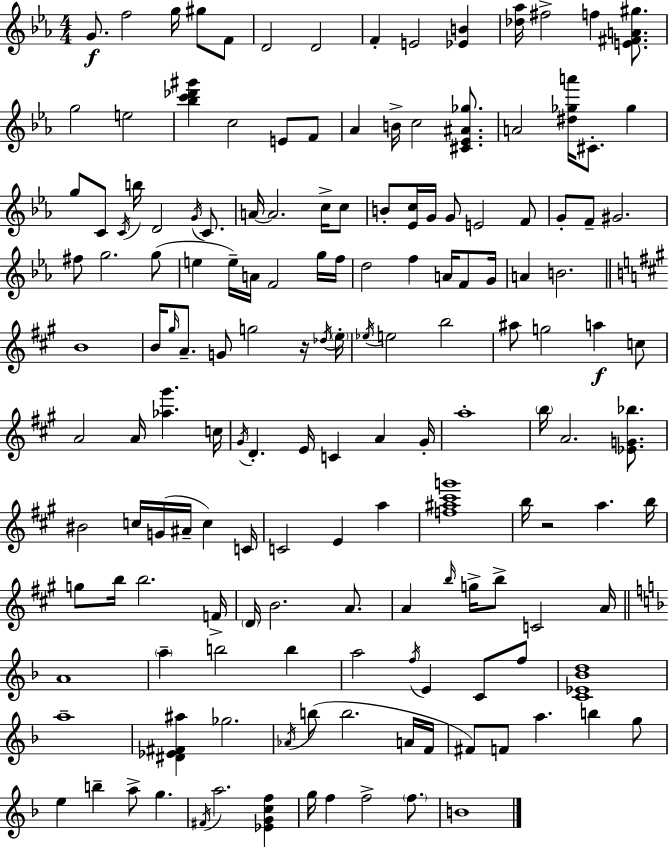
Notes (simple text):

G4/e. F5/h G5/s G#5/e F4/e D4/h D4/h F4/q E4/h [Eb4,B4]/q [Db5,Ab5]/s F#5/h F5/q [E4,F#4,A4,G#5]/e. G5/h E5/h [Bb5,C6,Db6,G#6]/q C5/h E4/e F4/e Ab4/q B4/s C5/h [C#4,Eb4,A#4,Gb5]/e. A4/h [D#5,Gb5,A6]/s C#4/e. Gb5/q G5/e C4/e {C4/s} B5/s D4/h {G4/s} C4/e. A4/s A4/h. C5/s C5/e B4/e [Eb4,C5]/s G4/s G4/e E4/h F4/e G4/e F4/e G#4/h. F#5/e G5/h. G5/e E5/q E5/s A4/s F4/h G5/s F5/s D5/h F5/q A4/s F4/e G4/s A4/q B4/h. B4/w B4/s {G#5/s} A4/e. G4/e G5/h R/s {Db5/s} E5/s {Eb5/s} E5/h B5/h A#5/e G5/h A5/q C5/e A4/h A4/s [Ab5,G#6]/q. C5/s {G#4/s} D4/q. E4/s C4/q A4/q G#4/s A5/w B5/s A4/h. [Eb4,G4,Bb5]/e. B#4/h C5/s G4/s A#4/s C5/q C4/s C4/h E4/q A5/q [F5,A#5,C#6,G6]/w B5/s R/h A5/q. B5/s G5/e B5/s B5/h. F4/s D4/s B4/h. A4/e. A4/q {B5/s} G5/s B5/e C4/h A4/s A4/w A5/q B5/h B5/q A5/h {F5/s} E4/q C4/e F5/e [C4,Eb4,Bb4,D5]/w A5/w [D#4,Eb4,F#4,A#5]/q Gb5/h. {Ab4/s} B5/e B5/h. A4/s F4/s F#4/e F4/e A5/q. B5/q G5/e E5/q B5/q A5/e G5/q. {F#4/s} A5/h. [Eb4,G4,C5,F5]/q G5/s F5/q F5/h F5/e. B4/w